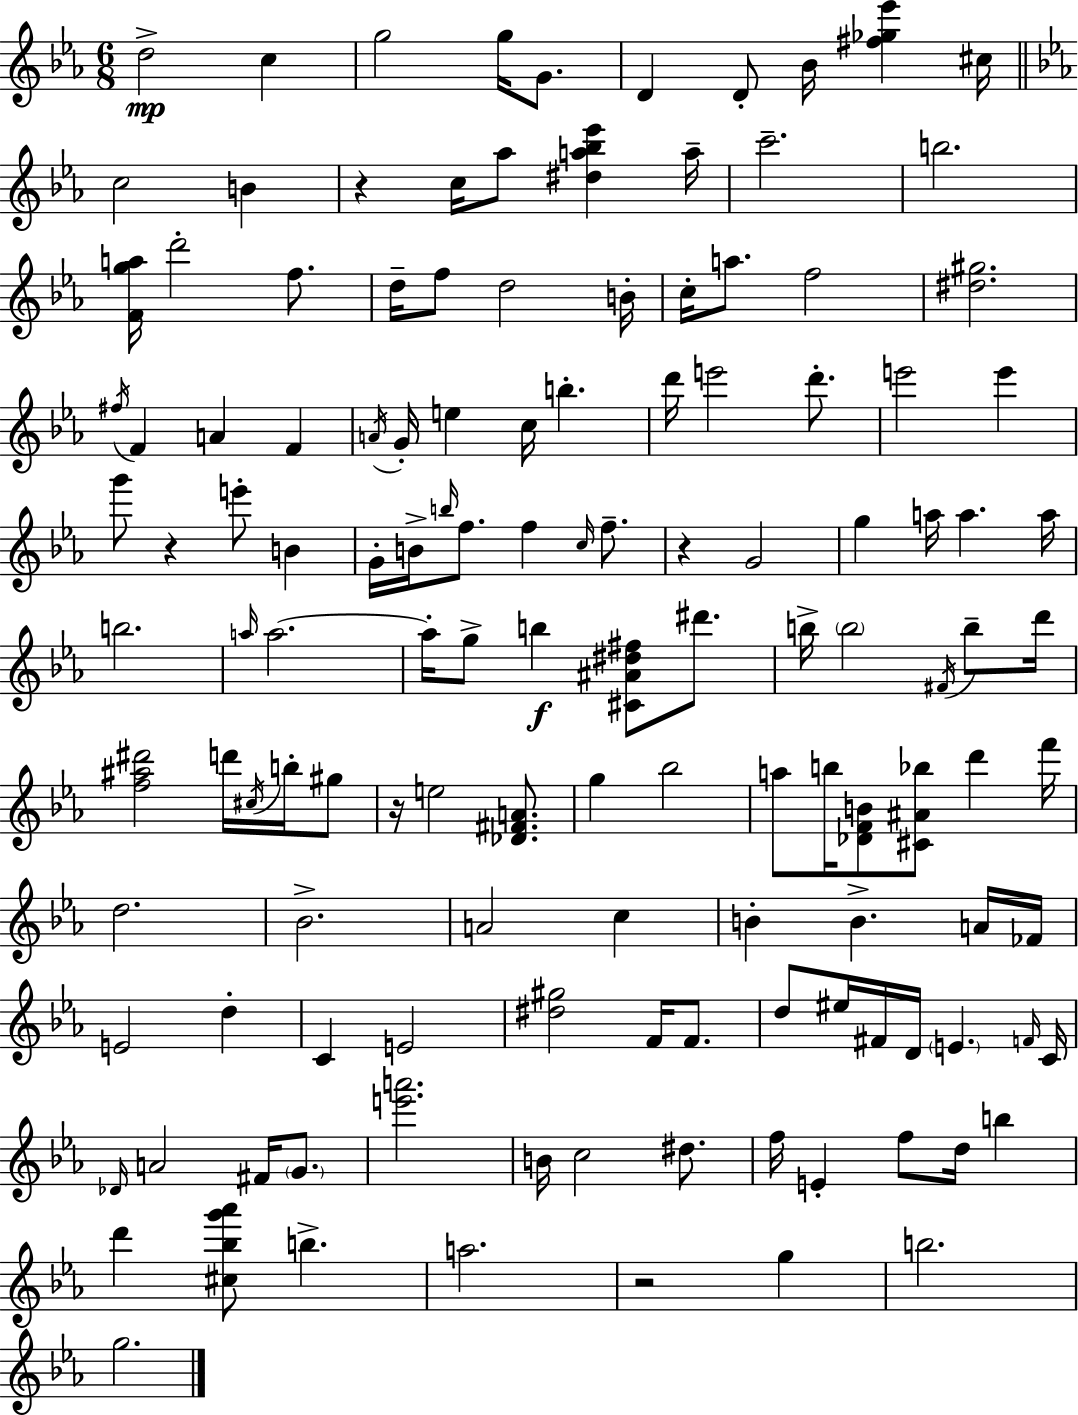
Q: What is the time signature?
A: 6/8